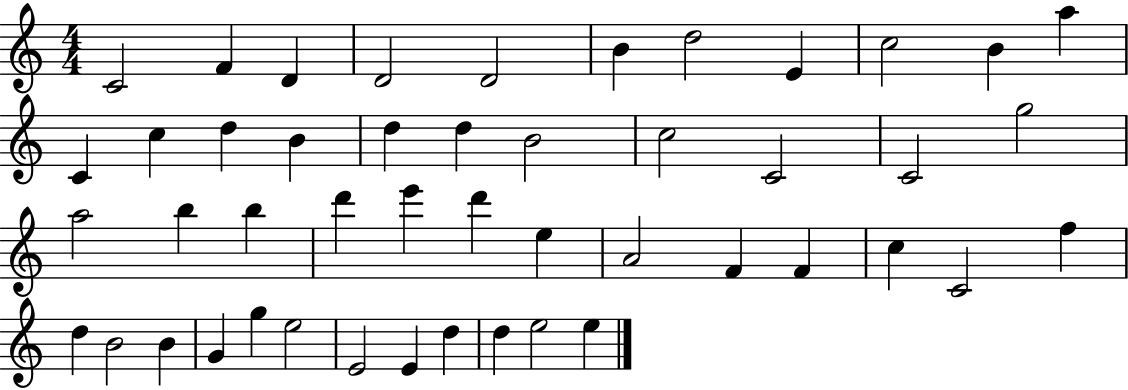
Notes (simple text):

C4/h F4/q D4/q D4/h D4/h B4/q D5/h E4/q C5/h B4/q A5/q C4/q C5/q D5/q B4/q D5/q D5/q B4/h C5/h C4/h C4/h G5/h A5/h B5/q B5/q D6/q E6/q D6/q E5/q A4/h F4/q F4/q C5/q C4/h F5/q D5/q B4/h B4/q G4/q G5/q E5/h E4/h E4/q D5/q D5/q E5/h E5/q